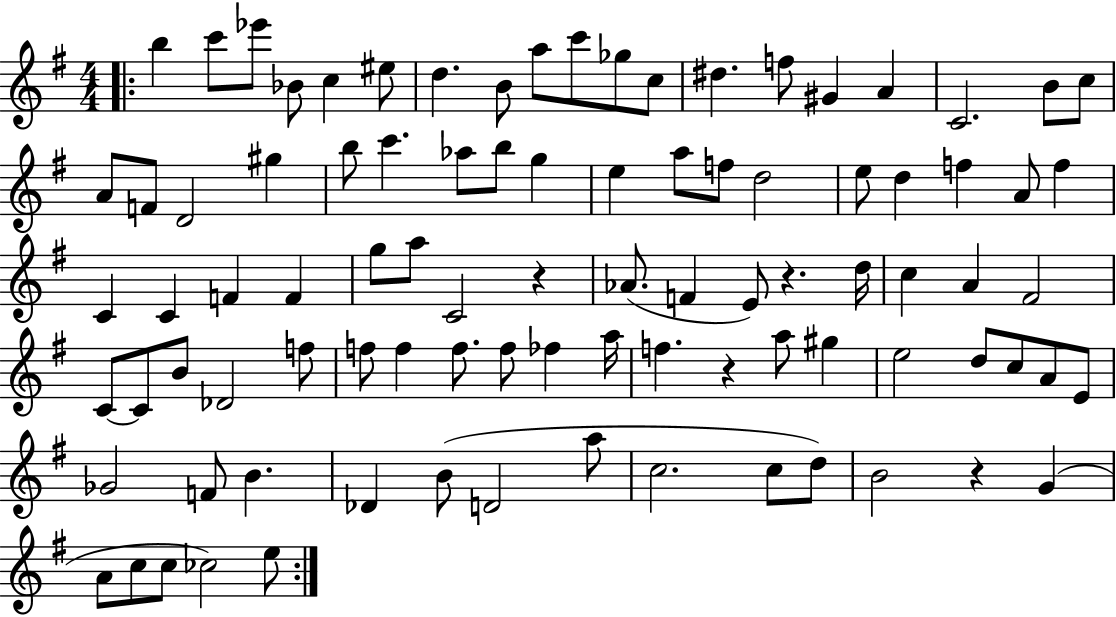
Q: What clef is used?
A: treble